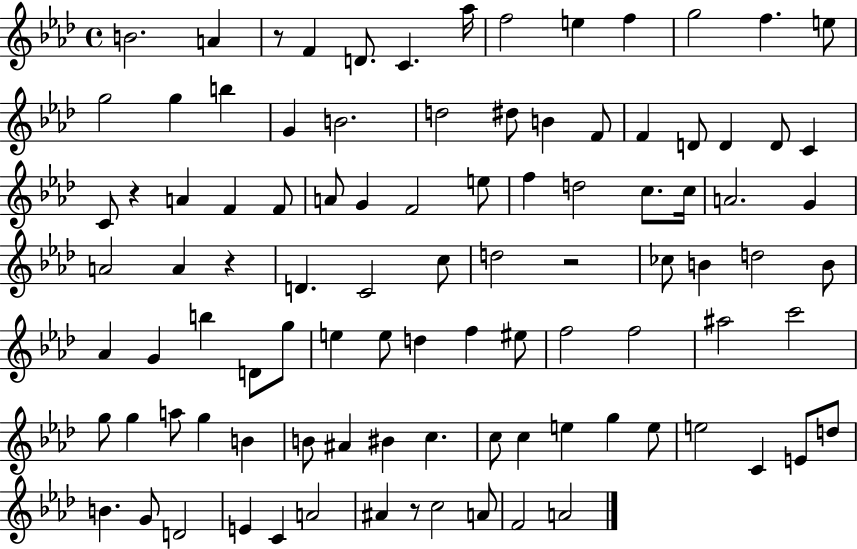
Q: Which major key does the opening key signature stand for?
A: Ab major